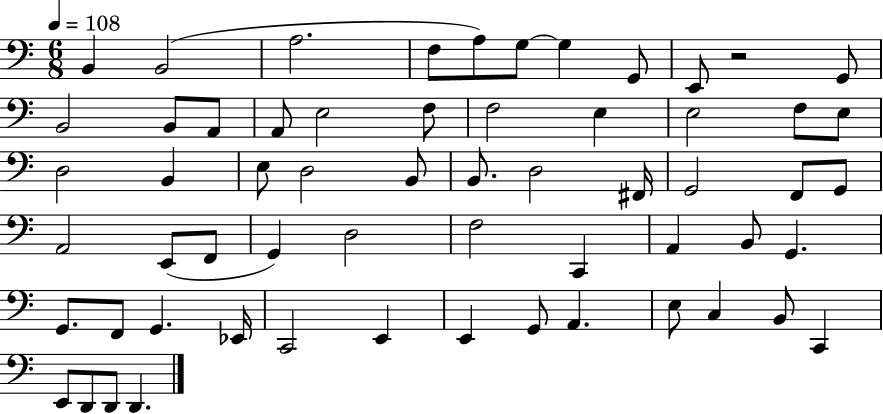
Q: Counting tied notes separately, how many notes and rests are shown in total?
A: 60